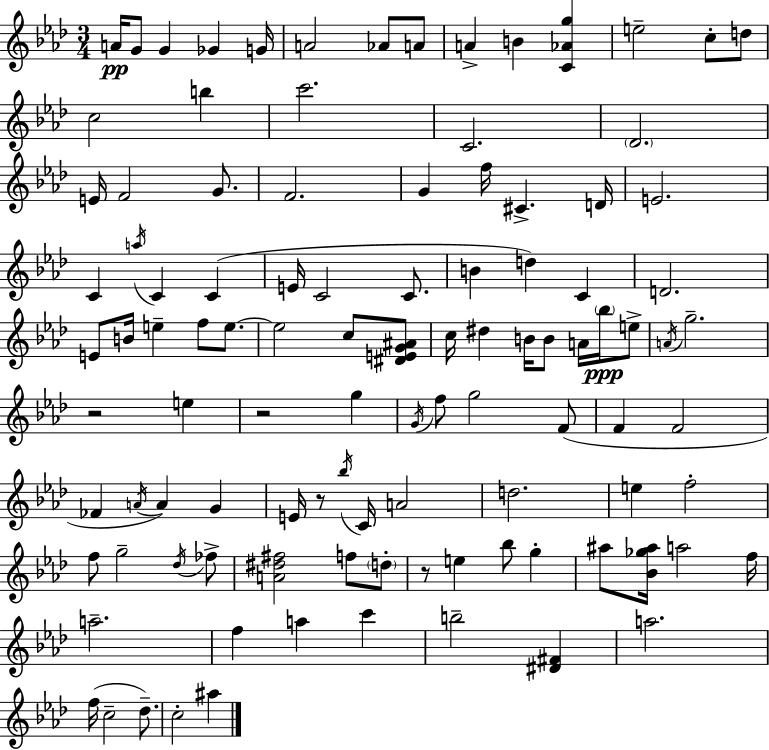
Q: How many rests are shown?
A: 4